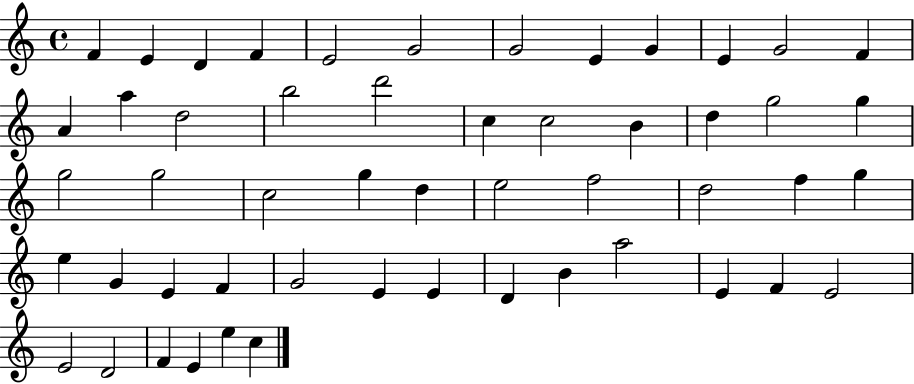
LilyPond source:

{
  \clef treble
  \time 4/4
  \defaultTimeSignature
  \key c \major
  f'4 e'4 d'4 f'4 | e'2 g'2 | g'2 e'4 g'4 | e'4 g'2 f'4 | \break a'4 a''4 d''2 | b''2 d'''2 | c''4 c''2 b'4 | d''4 g''2 g''4 | \break g''2 g''2 | c''2 g''4 d''4 | e''2 f''2 | d''2 f''4 g''4 | \break e''4 g'4 e'4 f'4 | g'2 e'4 e'4 | d'4 b'4 a''2 | e'4 f'4 e'2 | \break e'2 d'2 | f'4 e'4 e''4 c''4 | \bar "|."
}